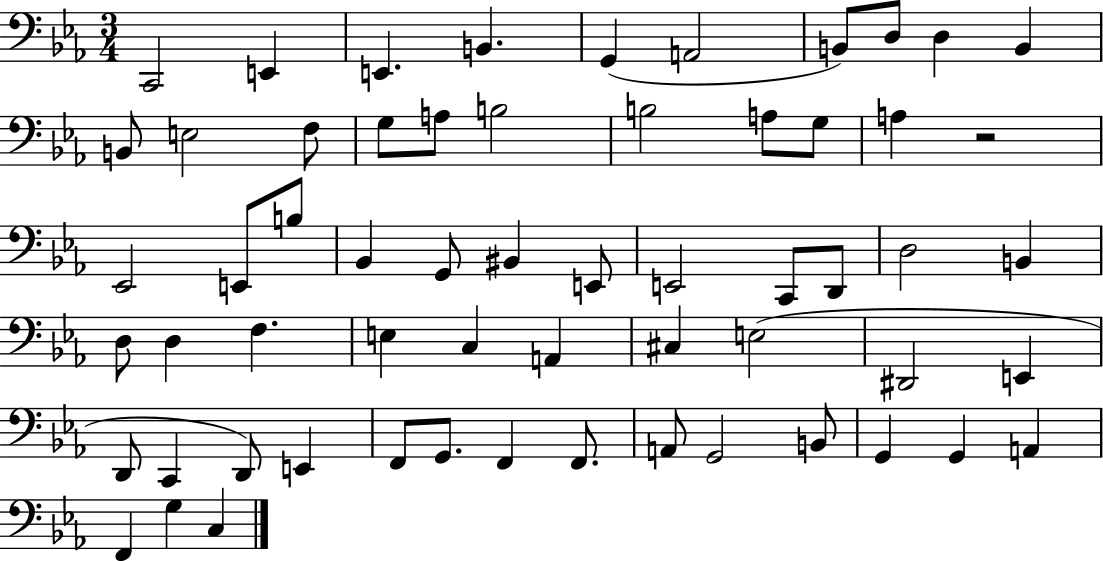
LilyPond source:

{
  \clef bass
  \numericTimeSignature
  \time 3/4
  \key ees \major
  c,2 e,4 | e,4. b,4. | g,4( a,2 | b,8) d8 d4 b,4 | \break b,8 e2 f8 | g8 a8 b2 | b2 a8 g8 | a4 r2 | \break ees,2 e,8 b8 | bes,4 g,8 bis,4 e,8 | e,2 c,8 d,8 | d2 b,4 | \break d8 d4 f4. | e4 c4 a,4 | cis4 e2( | dis,2 e,4 | \break d,8 c,4 d,8) e,4 | f,8 g,8. f,4 f,8. | a,8 g,2 b,8 | g,4 g,4 a,4 | \break f,4 g4 c4 | \bar "|."
}